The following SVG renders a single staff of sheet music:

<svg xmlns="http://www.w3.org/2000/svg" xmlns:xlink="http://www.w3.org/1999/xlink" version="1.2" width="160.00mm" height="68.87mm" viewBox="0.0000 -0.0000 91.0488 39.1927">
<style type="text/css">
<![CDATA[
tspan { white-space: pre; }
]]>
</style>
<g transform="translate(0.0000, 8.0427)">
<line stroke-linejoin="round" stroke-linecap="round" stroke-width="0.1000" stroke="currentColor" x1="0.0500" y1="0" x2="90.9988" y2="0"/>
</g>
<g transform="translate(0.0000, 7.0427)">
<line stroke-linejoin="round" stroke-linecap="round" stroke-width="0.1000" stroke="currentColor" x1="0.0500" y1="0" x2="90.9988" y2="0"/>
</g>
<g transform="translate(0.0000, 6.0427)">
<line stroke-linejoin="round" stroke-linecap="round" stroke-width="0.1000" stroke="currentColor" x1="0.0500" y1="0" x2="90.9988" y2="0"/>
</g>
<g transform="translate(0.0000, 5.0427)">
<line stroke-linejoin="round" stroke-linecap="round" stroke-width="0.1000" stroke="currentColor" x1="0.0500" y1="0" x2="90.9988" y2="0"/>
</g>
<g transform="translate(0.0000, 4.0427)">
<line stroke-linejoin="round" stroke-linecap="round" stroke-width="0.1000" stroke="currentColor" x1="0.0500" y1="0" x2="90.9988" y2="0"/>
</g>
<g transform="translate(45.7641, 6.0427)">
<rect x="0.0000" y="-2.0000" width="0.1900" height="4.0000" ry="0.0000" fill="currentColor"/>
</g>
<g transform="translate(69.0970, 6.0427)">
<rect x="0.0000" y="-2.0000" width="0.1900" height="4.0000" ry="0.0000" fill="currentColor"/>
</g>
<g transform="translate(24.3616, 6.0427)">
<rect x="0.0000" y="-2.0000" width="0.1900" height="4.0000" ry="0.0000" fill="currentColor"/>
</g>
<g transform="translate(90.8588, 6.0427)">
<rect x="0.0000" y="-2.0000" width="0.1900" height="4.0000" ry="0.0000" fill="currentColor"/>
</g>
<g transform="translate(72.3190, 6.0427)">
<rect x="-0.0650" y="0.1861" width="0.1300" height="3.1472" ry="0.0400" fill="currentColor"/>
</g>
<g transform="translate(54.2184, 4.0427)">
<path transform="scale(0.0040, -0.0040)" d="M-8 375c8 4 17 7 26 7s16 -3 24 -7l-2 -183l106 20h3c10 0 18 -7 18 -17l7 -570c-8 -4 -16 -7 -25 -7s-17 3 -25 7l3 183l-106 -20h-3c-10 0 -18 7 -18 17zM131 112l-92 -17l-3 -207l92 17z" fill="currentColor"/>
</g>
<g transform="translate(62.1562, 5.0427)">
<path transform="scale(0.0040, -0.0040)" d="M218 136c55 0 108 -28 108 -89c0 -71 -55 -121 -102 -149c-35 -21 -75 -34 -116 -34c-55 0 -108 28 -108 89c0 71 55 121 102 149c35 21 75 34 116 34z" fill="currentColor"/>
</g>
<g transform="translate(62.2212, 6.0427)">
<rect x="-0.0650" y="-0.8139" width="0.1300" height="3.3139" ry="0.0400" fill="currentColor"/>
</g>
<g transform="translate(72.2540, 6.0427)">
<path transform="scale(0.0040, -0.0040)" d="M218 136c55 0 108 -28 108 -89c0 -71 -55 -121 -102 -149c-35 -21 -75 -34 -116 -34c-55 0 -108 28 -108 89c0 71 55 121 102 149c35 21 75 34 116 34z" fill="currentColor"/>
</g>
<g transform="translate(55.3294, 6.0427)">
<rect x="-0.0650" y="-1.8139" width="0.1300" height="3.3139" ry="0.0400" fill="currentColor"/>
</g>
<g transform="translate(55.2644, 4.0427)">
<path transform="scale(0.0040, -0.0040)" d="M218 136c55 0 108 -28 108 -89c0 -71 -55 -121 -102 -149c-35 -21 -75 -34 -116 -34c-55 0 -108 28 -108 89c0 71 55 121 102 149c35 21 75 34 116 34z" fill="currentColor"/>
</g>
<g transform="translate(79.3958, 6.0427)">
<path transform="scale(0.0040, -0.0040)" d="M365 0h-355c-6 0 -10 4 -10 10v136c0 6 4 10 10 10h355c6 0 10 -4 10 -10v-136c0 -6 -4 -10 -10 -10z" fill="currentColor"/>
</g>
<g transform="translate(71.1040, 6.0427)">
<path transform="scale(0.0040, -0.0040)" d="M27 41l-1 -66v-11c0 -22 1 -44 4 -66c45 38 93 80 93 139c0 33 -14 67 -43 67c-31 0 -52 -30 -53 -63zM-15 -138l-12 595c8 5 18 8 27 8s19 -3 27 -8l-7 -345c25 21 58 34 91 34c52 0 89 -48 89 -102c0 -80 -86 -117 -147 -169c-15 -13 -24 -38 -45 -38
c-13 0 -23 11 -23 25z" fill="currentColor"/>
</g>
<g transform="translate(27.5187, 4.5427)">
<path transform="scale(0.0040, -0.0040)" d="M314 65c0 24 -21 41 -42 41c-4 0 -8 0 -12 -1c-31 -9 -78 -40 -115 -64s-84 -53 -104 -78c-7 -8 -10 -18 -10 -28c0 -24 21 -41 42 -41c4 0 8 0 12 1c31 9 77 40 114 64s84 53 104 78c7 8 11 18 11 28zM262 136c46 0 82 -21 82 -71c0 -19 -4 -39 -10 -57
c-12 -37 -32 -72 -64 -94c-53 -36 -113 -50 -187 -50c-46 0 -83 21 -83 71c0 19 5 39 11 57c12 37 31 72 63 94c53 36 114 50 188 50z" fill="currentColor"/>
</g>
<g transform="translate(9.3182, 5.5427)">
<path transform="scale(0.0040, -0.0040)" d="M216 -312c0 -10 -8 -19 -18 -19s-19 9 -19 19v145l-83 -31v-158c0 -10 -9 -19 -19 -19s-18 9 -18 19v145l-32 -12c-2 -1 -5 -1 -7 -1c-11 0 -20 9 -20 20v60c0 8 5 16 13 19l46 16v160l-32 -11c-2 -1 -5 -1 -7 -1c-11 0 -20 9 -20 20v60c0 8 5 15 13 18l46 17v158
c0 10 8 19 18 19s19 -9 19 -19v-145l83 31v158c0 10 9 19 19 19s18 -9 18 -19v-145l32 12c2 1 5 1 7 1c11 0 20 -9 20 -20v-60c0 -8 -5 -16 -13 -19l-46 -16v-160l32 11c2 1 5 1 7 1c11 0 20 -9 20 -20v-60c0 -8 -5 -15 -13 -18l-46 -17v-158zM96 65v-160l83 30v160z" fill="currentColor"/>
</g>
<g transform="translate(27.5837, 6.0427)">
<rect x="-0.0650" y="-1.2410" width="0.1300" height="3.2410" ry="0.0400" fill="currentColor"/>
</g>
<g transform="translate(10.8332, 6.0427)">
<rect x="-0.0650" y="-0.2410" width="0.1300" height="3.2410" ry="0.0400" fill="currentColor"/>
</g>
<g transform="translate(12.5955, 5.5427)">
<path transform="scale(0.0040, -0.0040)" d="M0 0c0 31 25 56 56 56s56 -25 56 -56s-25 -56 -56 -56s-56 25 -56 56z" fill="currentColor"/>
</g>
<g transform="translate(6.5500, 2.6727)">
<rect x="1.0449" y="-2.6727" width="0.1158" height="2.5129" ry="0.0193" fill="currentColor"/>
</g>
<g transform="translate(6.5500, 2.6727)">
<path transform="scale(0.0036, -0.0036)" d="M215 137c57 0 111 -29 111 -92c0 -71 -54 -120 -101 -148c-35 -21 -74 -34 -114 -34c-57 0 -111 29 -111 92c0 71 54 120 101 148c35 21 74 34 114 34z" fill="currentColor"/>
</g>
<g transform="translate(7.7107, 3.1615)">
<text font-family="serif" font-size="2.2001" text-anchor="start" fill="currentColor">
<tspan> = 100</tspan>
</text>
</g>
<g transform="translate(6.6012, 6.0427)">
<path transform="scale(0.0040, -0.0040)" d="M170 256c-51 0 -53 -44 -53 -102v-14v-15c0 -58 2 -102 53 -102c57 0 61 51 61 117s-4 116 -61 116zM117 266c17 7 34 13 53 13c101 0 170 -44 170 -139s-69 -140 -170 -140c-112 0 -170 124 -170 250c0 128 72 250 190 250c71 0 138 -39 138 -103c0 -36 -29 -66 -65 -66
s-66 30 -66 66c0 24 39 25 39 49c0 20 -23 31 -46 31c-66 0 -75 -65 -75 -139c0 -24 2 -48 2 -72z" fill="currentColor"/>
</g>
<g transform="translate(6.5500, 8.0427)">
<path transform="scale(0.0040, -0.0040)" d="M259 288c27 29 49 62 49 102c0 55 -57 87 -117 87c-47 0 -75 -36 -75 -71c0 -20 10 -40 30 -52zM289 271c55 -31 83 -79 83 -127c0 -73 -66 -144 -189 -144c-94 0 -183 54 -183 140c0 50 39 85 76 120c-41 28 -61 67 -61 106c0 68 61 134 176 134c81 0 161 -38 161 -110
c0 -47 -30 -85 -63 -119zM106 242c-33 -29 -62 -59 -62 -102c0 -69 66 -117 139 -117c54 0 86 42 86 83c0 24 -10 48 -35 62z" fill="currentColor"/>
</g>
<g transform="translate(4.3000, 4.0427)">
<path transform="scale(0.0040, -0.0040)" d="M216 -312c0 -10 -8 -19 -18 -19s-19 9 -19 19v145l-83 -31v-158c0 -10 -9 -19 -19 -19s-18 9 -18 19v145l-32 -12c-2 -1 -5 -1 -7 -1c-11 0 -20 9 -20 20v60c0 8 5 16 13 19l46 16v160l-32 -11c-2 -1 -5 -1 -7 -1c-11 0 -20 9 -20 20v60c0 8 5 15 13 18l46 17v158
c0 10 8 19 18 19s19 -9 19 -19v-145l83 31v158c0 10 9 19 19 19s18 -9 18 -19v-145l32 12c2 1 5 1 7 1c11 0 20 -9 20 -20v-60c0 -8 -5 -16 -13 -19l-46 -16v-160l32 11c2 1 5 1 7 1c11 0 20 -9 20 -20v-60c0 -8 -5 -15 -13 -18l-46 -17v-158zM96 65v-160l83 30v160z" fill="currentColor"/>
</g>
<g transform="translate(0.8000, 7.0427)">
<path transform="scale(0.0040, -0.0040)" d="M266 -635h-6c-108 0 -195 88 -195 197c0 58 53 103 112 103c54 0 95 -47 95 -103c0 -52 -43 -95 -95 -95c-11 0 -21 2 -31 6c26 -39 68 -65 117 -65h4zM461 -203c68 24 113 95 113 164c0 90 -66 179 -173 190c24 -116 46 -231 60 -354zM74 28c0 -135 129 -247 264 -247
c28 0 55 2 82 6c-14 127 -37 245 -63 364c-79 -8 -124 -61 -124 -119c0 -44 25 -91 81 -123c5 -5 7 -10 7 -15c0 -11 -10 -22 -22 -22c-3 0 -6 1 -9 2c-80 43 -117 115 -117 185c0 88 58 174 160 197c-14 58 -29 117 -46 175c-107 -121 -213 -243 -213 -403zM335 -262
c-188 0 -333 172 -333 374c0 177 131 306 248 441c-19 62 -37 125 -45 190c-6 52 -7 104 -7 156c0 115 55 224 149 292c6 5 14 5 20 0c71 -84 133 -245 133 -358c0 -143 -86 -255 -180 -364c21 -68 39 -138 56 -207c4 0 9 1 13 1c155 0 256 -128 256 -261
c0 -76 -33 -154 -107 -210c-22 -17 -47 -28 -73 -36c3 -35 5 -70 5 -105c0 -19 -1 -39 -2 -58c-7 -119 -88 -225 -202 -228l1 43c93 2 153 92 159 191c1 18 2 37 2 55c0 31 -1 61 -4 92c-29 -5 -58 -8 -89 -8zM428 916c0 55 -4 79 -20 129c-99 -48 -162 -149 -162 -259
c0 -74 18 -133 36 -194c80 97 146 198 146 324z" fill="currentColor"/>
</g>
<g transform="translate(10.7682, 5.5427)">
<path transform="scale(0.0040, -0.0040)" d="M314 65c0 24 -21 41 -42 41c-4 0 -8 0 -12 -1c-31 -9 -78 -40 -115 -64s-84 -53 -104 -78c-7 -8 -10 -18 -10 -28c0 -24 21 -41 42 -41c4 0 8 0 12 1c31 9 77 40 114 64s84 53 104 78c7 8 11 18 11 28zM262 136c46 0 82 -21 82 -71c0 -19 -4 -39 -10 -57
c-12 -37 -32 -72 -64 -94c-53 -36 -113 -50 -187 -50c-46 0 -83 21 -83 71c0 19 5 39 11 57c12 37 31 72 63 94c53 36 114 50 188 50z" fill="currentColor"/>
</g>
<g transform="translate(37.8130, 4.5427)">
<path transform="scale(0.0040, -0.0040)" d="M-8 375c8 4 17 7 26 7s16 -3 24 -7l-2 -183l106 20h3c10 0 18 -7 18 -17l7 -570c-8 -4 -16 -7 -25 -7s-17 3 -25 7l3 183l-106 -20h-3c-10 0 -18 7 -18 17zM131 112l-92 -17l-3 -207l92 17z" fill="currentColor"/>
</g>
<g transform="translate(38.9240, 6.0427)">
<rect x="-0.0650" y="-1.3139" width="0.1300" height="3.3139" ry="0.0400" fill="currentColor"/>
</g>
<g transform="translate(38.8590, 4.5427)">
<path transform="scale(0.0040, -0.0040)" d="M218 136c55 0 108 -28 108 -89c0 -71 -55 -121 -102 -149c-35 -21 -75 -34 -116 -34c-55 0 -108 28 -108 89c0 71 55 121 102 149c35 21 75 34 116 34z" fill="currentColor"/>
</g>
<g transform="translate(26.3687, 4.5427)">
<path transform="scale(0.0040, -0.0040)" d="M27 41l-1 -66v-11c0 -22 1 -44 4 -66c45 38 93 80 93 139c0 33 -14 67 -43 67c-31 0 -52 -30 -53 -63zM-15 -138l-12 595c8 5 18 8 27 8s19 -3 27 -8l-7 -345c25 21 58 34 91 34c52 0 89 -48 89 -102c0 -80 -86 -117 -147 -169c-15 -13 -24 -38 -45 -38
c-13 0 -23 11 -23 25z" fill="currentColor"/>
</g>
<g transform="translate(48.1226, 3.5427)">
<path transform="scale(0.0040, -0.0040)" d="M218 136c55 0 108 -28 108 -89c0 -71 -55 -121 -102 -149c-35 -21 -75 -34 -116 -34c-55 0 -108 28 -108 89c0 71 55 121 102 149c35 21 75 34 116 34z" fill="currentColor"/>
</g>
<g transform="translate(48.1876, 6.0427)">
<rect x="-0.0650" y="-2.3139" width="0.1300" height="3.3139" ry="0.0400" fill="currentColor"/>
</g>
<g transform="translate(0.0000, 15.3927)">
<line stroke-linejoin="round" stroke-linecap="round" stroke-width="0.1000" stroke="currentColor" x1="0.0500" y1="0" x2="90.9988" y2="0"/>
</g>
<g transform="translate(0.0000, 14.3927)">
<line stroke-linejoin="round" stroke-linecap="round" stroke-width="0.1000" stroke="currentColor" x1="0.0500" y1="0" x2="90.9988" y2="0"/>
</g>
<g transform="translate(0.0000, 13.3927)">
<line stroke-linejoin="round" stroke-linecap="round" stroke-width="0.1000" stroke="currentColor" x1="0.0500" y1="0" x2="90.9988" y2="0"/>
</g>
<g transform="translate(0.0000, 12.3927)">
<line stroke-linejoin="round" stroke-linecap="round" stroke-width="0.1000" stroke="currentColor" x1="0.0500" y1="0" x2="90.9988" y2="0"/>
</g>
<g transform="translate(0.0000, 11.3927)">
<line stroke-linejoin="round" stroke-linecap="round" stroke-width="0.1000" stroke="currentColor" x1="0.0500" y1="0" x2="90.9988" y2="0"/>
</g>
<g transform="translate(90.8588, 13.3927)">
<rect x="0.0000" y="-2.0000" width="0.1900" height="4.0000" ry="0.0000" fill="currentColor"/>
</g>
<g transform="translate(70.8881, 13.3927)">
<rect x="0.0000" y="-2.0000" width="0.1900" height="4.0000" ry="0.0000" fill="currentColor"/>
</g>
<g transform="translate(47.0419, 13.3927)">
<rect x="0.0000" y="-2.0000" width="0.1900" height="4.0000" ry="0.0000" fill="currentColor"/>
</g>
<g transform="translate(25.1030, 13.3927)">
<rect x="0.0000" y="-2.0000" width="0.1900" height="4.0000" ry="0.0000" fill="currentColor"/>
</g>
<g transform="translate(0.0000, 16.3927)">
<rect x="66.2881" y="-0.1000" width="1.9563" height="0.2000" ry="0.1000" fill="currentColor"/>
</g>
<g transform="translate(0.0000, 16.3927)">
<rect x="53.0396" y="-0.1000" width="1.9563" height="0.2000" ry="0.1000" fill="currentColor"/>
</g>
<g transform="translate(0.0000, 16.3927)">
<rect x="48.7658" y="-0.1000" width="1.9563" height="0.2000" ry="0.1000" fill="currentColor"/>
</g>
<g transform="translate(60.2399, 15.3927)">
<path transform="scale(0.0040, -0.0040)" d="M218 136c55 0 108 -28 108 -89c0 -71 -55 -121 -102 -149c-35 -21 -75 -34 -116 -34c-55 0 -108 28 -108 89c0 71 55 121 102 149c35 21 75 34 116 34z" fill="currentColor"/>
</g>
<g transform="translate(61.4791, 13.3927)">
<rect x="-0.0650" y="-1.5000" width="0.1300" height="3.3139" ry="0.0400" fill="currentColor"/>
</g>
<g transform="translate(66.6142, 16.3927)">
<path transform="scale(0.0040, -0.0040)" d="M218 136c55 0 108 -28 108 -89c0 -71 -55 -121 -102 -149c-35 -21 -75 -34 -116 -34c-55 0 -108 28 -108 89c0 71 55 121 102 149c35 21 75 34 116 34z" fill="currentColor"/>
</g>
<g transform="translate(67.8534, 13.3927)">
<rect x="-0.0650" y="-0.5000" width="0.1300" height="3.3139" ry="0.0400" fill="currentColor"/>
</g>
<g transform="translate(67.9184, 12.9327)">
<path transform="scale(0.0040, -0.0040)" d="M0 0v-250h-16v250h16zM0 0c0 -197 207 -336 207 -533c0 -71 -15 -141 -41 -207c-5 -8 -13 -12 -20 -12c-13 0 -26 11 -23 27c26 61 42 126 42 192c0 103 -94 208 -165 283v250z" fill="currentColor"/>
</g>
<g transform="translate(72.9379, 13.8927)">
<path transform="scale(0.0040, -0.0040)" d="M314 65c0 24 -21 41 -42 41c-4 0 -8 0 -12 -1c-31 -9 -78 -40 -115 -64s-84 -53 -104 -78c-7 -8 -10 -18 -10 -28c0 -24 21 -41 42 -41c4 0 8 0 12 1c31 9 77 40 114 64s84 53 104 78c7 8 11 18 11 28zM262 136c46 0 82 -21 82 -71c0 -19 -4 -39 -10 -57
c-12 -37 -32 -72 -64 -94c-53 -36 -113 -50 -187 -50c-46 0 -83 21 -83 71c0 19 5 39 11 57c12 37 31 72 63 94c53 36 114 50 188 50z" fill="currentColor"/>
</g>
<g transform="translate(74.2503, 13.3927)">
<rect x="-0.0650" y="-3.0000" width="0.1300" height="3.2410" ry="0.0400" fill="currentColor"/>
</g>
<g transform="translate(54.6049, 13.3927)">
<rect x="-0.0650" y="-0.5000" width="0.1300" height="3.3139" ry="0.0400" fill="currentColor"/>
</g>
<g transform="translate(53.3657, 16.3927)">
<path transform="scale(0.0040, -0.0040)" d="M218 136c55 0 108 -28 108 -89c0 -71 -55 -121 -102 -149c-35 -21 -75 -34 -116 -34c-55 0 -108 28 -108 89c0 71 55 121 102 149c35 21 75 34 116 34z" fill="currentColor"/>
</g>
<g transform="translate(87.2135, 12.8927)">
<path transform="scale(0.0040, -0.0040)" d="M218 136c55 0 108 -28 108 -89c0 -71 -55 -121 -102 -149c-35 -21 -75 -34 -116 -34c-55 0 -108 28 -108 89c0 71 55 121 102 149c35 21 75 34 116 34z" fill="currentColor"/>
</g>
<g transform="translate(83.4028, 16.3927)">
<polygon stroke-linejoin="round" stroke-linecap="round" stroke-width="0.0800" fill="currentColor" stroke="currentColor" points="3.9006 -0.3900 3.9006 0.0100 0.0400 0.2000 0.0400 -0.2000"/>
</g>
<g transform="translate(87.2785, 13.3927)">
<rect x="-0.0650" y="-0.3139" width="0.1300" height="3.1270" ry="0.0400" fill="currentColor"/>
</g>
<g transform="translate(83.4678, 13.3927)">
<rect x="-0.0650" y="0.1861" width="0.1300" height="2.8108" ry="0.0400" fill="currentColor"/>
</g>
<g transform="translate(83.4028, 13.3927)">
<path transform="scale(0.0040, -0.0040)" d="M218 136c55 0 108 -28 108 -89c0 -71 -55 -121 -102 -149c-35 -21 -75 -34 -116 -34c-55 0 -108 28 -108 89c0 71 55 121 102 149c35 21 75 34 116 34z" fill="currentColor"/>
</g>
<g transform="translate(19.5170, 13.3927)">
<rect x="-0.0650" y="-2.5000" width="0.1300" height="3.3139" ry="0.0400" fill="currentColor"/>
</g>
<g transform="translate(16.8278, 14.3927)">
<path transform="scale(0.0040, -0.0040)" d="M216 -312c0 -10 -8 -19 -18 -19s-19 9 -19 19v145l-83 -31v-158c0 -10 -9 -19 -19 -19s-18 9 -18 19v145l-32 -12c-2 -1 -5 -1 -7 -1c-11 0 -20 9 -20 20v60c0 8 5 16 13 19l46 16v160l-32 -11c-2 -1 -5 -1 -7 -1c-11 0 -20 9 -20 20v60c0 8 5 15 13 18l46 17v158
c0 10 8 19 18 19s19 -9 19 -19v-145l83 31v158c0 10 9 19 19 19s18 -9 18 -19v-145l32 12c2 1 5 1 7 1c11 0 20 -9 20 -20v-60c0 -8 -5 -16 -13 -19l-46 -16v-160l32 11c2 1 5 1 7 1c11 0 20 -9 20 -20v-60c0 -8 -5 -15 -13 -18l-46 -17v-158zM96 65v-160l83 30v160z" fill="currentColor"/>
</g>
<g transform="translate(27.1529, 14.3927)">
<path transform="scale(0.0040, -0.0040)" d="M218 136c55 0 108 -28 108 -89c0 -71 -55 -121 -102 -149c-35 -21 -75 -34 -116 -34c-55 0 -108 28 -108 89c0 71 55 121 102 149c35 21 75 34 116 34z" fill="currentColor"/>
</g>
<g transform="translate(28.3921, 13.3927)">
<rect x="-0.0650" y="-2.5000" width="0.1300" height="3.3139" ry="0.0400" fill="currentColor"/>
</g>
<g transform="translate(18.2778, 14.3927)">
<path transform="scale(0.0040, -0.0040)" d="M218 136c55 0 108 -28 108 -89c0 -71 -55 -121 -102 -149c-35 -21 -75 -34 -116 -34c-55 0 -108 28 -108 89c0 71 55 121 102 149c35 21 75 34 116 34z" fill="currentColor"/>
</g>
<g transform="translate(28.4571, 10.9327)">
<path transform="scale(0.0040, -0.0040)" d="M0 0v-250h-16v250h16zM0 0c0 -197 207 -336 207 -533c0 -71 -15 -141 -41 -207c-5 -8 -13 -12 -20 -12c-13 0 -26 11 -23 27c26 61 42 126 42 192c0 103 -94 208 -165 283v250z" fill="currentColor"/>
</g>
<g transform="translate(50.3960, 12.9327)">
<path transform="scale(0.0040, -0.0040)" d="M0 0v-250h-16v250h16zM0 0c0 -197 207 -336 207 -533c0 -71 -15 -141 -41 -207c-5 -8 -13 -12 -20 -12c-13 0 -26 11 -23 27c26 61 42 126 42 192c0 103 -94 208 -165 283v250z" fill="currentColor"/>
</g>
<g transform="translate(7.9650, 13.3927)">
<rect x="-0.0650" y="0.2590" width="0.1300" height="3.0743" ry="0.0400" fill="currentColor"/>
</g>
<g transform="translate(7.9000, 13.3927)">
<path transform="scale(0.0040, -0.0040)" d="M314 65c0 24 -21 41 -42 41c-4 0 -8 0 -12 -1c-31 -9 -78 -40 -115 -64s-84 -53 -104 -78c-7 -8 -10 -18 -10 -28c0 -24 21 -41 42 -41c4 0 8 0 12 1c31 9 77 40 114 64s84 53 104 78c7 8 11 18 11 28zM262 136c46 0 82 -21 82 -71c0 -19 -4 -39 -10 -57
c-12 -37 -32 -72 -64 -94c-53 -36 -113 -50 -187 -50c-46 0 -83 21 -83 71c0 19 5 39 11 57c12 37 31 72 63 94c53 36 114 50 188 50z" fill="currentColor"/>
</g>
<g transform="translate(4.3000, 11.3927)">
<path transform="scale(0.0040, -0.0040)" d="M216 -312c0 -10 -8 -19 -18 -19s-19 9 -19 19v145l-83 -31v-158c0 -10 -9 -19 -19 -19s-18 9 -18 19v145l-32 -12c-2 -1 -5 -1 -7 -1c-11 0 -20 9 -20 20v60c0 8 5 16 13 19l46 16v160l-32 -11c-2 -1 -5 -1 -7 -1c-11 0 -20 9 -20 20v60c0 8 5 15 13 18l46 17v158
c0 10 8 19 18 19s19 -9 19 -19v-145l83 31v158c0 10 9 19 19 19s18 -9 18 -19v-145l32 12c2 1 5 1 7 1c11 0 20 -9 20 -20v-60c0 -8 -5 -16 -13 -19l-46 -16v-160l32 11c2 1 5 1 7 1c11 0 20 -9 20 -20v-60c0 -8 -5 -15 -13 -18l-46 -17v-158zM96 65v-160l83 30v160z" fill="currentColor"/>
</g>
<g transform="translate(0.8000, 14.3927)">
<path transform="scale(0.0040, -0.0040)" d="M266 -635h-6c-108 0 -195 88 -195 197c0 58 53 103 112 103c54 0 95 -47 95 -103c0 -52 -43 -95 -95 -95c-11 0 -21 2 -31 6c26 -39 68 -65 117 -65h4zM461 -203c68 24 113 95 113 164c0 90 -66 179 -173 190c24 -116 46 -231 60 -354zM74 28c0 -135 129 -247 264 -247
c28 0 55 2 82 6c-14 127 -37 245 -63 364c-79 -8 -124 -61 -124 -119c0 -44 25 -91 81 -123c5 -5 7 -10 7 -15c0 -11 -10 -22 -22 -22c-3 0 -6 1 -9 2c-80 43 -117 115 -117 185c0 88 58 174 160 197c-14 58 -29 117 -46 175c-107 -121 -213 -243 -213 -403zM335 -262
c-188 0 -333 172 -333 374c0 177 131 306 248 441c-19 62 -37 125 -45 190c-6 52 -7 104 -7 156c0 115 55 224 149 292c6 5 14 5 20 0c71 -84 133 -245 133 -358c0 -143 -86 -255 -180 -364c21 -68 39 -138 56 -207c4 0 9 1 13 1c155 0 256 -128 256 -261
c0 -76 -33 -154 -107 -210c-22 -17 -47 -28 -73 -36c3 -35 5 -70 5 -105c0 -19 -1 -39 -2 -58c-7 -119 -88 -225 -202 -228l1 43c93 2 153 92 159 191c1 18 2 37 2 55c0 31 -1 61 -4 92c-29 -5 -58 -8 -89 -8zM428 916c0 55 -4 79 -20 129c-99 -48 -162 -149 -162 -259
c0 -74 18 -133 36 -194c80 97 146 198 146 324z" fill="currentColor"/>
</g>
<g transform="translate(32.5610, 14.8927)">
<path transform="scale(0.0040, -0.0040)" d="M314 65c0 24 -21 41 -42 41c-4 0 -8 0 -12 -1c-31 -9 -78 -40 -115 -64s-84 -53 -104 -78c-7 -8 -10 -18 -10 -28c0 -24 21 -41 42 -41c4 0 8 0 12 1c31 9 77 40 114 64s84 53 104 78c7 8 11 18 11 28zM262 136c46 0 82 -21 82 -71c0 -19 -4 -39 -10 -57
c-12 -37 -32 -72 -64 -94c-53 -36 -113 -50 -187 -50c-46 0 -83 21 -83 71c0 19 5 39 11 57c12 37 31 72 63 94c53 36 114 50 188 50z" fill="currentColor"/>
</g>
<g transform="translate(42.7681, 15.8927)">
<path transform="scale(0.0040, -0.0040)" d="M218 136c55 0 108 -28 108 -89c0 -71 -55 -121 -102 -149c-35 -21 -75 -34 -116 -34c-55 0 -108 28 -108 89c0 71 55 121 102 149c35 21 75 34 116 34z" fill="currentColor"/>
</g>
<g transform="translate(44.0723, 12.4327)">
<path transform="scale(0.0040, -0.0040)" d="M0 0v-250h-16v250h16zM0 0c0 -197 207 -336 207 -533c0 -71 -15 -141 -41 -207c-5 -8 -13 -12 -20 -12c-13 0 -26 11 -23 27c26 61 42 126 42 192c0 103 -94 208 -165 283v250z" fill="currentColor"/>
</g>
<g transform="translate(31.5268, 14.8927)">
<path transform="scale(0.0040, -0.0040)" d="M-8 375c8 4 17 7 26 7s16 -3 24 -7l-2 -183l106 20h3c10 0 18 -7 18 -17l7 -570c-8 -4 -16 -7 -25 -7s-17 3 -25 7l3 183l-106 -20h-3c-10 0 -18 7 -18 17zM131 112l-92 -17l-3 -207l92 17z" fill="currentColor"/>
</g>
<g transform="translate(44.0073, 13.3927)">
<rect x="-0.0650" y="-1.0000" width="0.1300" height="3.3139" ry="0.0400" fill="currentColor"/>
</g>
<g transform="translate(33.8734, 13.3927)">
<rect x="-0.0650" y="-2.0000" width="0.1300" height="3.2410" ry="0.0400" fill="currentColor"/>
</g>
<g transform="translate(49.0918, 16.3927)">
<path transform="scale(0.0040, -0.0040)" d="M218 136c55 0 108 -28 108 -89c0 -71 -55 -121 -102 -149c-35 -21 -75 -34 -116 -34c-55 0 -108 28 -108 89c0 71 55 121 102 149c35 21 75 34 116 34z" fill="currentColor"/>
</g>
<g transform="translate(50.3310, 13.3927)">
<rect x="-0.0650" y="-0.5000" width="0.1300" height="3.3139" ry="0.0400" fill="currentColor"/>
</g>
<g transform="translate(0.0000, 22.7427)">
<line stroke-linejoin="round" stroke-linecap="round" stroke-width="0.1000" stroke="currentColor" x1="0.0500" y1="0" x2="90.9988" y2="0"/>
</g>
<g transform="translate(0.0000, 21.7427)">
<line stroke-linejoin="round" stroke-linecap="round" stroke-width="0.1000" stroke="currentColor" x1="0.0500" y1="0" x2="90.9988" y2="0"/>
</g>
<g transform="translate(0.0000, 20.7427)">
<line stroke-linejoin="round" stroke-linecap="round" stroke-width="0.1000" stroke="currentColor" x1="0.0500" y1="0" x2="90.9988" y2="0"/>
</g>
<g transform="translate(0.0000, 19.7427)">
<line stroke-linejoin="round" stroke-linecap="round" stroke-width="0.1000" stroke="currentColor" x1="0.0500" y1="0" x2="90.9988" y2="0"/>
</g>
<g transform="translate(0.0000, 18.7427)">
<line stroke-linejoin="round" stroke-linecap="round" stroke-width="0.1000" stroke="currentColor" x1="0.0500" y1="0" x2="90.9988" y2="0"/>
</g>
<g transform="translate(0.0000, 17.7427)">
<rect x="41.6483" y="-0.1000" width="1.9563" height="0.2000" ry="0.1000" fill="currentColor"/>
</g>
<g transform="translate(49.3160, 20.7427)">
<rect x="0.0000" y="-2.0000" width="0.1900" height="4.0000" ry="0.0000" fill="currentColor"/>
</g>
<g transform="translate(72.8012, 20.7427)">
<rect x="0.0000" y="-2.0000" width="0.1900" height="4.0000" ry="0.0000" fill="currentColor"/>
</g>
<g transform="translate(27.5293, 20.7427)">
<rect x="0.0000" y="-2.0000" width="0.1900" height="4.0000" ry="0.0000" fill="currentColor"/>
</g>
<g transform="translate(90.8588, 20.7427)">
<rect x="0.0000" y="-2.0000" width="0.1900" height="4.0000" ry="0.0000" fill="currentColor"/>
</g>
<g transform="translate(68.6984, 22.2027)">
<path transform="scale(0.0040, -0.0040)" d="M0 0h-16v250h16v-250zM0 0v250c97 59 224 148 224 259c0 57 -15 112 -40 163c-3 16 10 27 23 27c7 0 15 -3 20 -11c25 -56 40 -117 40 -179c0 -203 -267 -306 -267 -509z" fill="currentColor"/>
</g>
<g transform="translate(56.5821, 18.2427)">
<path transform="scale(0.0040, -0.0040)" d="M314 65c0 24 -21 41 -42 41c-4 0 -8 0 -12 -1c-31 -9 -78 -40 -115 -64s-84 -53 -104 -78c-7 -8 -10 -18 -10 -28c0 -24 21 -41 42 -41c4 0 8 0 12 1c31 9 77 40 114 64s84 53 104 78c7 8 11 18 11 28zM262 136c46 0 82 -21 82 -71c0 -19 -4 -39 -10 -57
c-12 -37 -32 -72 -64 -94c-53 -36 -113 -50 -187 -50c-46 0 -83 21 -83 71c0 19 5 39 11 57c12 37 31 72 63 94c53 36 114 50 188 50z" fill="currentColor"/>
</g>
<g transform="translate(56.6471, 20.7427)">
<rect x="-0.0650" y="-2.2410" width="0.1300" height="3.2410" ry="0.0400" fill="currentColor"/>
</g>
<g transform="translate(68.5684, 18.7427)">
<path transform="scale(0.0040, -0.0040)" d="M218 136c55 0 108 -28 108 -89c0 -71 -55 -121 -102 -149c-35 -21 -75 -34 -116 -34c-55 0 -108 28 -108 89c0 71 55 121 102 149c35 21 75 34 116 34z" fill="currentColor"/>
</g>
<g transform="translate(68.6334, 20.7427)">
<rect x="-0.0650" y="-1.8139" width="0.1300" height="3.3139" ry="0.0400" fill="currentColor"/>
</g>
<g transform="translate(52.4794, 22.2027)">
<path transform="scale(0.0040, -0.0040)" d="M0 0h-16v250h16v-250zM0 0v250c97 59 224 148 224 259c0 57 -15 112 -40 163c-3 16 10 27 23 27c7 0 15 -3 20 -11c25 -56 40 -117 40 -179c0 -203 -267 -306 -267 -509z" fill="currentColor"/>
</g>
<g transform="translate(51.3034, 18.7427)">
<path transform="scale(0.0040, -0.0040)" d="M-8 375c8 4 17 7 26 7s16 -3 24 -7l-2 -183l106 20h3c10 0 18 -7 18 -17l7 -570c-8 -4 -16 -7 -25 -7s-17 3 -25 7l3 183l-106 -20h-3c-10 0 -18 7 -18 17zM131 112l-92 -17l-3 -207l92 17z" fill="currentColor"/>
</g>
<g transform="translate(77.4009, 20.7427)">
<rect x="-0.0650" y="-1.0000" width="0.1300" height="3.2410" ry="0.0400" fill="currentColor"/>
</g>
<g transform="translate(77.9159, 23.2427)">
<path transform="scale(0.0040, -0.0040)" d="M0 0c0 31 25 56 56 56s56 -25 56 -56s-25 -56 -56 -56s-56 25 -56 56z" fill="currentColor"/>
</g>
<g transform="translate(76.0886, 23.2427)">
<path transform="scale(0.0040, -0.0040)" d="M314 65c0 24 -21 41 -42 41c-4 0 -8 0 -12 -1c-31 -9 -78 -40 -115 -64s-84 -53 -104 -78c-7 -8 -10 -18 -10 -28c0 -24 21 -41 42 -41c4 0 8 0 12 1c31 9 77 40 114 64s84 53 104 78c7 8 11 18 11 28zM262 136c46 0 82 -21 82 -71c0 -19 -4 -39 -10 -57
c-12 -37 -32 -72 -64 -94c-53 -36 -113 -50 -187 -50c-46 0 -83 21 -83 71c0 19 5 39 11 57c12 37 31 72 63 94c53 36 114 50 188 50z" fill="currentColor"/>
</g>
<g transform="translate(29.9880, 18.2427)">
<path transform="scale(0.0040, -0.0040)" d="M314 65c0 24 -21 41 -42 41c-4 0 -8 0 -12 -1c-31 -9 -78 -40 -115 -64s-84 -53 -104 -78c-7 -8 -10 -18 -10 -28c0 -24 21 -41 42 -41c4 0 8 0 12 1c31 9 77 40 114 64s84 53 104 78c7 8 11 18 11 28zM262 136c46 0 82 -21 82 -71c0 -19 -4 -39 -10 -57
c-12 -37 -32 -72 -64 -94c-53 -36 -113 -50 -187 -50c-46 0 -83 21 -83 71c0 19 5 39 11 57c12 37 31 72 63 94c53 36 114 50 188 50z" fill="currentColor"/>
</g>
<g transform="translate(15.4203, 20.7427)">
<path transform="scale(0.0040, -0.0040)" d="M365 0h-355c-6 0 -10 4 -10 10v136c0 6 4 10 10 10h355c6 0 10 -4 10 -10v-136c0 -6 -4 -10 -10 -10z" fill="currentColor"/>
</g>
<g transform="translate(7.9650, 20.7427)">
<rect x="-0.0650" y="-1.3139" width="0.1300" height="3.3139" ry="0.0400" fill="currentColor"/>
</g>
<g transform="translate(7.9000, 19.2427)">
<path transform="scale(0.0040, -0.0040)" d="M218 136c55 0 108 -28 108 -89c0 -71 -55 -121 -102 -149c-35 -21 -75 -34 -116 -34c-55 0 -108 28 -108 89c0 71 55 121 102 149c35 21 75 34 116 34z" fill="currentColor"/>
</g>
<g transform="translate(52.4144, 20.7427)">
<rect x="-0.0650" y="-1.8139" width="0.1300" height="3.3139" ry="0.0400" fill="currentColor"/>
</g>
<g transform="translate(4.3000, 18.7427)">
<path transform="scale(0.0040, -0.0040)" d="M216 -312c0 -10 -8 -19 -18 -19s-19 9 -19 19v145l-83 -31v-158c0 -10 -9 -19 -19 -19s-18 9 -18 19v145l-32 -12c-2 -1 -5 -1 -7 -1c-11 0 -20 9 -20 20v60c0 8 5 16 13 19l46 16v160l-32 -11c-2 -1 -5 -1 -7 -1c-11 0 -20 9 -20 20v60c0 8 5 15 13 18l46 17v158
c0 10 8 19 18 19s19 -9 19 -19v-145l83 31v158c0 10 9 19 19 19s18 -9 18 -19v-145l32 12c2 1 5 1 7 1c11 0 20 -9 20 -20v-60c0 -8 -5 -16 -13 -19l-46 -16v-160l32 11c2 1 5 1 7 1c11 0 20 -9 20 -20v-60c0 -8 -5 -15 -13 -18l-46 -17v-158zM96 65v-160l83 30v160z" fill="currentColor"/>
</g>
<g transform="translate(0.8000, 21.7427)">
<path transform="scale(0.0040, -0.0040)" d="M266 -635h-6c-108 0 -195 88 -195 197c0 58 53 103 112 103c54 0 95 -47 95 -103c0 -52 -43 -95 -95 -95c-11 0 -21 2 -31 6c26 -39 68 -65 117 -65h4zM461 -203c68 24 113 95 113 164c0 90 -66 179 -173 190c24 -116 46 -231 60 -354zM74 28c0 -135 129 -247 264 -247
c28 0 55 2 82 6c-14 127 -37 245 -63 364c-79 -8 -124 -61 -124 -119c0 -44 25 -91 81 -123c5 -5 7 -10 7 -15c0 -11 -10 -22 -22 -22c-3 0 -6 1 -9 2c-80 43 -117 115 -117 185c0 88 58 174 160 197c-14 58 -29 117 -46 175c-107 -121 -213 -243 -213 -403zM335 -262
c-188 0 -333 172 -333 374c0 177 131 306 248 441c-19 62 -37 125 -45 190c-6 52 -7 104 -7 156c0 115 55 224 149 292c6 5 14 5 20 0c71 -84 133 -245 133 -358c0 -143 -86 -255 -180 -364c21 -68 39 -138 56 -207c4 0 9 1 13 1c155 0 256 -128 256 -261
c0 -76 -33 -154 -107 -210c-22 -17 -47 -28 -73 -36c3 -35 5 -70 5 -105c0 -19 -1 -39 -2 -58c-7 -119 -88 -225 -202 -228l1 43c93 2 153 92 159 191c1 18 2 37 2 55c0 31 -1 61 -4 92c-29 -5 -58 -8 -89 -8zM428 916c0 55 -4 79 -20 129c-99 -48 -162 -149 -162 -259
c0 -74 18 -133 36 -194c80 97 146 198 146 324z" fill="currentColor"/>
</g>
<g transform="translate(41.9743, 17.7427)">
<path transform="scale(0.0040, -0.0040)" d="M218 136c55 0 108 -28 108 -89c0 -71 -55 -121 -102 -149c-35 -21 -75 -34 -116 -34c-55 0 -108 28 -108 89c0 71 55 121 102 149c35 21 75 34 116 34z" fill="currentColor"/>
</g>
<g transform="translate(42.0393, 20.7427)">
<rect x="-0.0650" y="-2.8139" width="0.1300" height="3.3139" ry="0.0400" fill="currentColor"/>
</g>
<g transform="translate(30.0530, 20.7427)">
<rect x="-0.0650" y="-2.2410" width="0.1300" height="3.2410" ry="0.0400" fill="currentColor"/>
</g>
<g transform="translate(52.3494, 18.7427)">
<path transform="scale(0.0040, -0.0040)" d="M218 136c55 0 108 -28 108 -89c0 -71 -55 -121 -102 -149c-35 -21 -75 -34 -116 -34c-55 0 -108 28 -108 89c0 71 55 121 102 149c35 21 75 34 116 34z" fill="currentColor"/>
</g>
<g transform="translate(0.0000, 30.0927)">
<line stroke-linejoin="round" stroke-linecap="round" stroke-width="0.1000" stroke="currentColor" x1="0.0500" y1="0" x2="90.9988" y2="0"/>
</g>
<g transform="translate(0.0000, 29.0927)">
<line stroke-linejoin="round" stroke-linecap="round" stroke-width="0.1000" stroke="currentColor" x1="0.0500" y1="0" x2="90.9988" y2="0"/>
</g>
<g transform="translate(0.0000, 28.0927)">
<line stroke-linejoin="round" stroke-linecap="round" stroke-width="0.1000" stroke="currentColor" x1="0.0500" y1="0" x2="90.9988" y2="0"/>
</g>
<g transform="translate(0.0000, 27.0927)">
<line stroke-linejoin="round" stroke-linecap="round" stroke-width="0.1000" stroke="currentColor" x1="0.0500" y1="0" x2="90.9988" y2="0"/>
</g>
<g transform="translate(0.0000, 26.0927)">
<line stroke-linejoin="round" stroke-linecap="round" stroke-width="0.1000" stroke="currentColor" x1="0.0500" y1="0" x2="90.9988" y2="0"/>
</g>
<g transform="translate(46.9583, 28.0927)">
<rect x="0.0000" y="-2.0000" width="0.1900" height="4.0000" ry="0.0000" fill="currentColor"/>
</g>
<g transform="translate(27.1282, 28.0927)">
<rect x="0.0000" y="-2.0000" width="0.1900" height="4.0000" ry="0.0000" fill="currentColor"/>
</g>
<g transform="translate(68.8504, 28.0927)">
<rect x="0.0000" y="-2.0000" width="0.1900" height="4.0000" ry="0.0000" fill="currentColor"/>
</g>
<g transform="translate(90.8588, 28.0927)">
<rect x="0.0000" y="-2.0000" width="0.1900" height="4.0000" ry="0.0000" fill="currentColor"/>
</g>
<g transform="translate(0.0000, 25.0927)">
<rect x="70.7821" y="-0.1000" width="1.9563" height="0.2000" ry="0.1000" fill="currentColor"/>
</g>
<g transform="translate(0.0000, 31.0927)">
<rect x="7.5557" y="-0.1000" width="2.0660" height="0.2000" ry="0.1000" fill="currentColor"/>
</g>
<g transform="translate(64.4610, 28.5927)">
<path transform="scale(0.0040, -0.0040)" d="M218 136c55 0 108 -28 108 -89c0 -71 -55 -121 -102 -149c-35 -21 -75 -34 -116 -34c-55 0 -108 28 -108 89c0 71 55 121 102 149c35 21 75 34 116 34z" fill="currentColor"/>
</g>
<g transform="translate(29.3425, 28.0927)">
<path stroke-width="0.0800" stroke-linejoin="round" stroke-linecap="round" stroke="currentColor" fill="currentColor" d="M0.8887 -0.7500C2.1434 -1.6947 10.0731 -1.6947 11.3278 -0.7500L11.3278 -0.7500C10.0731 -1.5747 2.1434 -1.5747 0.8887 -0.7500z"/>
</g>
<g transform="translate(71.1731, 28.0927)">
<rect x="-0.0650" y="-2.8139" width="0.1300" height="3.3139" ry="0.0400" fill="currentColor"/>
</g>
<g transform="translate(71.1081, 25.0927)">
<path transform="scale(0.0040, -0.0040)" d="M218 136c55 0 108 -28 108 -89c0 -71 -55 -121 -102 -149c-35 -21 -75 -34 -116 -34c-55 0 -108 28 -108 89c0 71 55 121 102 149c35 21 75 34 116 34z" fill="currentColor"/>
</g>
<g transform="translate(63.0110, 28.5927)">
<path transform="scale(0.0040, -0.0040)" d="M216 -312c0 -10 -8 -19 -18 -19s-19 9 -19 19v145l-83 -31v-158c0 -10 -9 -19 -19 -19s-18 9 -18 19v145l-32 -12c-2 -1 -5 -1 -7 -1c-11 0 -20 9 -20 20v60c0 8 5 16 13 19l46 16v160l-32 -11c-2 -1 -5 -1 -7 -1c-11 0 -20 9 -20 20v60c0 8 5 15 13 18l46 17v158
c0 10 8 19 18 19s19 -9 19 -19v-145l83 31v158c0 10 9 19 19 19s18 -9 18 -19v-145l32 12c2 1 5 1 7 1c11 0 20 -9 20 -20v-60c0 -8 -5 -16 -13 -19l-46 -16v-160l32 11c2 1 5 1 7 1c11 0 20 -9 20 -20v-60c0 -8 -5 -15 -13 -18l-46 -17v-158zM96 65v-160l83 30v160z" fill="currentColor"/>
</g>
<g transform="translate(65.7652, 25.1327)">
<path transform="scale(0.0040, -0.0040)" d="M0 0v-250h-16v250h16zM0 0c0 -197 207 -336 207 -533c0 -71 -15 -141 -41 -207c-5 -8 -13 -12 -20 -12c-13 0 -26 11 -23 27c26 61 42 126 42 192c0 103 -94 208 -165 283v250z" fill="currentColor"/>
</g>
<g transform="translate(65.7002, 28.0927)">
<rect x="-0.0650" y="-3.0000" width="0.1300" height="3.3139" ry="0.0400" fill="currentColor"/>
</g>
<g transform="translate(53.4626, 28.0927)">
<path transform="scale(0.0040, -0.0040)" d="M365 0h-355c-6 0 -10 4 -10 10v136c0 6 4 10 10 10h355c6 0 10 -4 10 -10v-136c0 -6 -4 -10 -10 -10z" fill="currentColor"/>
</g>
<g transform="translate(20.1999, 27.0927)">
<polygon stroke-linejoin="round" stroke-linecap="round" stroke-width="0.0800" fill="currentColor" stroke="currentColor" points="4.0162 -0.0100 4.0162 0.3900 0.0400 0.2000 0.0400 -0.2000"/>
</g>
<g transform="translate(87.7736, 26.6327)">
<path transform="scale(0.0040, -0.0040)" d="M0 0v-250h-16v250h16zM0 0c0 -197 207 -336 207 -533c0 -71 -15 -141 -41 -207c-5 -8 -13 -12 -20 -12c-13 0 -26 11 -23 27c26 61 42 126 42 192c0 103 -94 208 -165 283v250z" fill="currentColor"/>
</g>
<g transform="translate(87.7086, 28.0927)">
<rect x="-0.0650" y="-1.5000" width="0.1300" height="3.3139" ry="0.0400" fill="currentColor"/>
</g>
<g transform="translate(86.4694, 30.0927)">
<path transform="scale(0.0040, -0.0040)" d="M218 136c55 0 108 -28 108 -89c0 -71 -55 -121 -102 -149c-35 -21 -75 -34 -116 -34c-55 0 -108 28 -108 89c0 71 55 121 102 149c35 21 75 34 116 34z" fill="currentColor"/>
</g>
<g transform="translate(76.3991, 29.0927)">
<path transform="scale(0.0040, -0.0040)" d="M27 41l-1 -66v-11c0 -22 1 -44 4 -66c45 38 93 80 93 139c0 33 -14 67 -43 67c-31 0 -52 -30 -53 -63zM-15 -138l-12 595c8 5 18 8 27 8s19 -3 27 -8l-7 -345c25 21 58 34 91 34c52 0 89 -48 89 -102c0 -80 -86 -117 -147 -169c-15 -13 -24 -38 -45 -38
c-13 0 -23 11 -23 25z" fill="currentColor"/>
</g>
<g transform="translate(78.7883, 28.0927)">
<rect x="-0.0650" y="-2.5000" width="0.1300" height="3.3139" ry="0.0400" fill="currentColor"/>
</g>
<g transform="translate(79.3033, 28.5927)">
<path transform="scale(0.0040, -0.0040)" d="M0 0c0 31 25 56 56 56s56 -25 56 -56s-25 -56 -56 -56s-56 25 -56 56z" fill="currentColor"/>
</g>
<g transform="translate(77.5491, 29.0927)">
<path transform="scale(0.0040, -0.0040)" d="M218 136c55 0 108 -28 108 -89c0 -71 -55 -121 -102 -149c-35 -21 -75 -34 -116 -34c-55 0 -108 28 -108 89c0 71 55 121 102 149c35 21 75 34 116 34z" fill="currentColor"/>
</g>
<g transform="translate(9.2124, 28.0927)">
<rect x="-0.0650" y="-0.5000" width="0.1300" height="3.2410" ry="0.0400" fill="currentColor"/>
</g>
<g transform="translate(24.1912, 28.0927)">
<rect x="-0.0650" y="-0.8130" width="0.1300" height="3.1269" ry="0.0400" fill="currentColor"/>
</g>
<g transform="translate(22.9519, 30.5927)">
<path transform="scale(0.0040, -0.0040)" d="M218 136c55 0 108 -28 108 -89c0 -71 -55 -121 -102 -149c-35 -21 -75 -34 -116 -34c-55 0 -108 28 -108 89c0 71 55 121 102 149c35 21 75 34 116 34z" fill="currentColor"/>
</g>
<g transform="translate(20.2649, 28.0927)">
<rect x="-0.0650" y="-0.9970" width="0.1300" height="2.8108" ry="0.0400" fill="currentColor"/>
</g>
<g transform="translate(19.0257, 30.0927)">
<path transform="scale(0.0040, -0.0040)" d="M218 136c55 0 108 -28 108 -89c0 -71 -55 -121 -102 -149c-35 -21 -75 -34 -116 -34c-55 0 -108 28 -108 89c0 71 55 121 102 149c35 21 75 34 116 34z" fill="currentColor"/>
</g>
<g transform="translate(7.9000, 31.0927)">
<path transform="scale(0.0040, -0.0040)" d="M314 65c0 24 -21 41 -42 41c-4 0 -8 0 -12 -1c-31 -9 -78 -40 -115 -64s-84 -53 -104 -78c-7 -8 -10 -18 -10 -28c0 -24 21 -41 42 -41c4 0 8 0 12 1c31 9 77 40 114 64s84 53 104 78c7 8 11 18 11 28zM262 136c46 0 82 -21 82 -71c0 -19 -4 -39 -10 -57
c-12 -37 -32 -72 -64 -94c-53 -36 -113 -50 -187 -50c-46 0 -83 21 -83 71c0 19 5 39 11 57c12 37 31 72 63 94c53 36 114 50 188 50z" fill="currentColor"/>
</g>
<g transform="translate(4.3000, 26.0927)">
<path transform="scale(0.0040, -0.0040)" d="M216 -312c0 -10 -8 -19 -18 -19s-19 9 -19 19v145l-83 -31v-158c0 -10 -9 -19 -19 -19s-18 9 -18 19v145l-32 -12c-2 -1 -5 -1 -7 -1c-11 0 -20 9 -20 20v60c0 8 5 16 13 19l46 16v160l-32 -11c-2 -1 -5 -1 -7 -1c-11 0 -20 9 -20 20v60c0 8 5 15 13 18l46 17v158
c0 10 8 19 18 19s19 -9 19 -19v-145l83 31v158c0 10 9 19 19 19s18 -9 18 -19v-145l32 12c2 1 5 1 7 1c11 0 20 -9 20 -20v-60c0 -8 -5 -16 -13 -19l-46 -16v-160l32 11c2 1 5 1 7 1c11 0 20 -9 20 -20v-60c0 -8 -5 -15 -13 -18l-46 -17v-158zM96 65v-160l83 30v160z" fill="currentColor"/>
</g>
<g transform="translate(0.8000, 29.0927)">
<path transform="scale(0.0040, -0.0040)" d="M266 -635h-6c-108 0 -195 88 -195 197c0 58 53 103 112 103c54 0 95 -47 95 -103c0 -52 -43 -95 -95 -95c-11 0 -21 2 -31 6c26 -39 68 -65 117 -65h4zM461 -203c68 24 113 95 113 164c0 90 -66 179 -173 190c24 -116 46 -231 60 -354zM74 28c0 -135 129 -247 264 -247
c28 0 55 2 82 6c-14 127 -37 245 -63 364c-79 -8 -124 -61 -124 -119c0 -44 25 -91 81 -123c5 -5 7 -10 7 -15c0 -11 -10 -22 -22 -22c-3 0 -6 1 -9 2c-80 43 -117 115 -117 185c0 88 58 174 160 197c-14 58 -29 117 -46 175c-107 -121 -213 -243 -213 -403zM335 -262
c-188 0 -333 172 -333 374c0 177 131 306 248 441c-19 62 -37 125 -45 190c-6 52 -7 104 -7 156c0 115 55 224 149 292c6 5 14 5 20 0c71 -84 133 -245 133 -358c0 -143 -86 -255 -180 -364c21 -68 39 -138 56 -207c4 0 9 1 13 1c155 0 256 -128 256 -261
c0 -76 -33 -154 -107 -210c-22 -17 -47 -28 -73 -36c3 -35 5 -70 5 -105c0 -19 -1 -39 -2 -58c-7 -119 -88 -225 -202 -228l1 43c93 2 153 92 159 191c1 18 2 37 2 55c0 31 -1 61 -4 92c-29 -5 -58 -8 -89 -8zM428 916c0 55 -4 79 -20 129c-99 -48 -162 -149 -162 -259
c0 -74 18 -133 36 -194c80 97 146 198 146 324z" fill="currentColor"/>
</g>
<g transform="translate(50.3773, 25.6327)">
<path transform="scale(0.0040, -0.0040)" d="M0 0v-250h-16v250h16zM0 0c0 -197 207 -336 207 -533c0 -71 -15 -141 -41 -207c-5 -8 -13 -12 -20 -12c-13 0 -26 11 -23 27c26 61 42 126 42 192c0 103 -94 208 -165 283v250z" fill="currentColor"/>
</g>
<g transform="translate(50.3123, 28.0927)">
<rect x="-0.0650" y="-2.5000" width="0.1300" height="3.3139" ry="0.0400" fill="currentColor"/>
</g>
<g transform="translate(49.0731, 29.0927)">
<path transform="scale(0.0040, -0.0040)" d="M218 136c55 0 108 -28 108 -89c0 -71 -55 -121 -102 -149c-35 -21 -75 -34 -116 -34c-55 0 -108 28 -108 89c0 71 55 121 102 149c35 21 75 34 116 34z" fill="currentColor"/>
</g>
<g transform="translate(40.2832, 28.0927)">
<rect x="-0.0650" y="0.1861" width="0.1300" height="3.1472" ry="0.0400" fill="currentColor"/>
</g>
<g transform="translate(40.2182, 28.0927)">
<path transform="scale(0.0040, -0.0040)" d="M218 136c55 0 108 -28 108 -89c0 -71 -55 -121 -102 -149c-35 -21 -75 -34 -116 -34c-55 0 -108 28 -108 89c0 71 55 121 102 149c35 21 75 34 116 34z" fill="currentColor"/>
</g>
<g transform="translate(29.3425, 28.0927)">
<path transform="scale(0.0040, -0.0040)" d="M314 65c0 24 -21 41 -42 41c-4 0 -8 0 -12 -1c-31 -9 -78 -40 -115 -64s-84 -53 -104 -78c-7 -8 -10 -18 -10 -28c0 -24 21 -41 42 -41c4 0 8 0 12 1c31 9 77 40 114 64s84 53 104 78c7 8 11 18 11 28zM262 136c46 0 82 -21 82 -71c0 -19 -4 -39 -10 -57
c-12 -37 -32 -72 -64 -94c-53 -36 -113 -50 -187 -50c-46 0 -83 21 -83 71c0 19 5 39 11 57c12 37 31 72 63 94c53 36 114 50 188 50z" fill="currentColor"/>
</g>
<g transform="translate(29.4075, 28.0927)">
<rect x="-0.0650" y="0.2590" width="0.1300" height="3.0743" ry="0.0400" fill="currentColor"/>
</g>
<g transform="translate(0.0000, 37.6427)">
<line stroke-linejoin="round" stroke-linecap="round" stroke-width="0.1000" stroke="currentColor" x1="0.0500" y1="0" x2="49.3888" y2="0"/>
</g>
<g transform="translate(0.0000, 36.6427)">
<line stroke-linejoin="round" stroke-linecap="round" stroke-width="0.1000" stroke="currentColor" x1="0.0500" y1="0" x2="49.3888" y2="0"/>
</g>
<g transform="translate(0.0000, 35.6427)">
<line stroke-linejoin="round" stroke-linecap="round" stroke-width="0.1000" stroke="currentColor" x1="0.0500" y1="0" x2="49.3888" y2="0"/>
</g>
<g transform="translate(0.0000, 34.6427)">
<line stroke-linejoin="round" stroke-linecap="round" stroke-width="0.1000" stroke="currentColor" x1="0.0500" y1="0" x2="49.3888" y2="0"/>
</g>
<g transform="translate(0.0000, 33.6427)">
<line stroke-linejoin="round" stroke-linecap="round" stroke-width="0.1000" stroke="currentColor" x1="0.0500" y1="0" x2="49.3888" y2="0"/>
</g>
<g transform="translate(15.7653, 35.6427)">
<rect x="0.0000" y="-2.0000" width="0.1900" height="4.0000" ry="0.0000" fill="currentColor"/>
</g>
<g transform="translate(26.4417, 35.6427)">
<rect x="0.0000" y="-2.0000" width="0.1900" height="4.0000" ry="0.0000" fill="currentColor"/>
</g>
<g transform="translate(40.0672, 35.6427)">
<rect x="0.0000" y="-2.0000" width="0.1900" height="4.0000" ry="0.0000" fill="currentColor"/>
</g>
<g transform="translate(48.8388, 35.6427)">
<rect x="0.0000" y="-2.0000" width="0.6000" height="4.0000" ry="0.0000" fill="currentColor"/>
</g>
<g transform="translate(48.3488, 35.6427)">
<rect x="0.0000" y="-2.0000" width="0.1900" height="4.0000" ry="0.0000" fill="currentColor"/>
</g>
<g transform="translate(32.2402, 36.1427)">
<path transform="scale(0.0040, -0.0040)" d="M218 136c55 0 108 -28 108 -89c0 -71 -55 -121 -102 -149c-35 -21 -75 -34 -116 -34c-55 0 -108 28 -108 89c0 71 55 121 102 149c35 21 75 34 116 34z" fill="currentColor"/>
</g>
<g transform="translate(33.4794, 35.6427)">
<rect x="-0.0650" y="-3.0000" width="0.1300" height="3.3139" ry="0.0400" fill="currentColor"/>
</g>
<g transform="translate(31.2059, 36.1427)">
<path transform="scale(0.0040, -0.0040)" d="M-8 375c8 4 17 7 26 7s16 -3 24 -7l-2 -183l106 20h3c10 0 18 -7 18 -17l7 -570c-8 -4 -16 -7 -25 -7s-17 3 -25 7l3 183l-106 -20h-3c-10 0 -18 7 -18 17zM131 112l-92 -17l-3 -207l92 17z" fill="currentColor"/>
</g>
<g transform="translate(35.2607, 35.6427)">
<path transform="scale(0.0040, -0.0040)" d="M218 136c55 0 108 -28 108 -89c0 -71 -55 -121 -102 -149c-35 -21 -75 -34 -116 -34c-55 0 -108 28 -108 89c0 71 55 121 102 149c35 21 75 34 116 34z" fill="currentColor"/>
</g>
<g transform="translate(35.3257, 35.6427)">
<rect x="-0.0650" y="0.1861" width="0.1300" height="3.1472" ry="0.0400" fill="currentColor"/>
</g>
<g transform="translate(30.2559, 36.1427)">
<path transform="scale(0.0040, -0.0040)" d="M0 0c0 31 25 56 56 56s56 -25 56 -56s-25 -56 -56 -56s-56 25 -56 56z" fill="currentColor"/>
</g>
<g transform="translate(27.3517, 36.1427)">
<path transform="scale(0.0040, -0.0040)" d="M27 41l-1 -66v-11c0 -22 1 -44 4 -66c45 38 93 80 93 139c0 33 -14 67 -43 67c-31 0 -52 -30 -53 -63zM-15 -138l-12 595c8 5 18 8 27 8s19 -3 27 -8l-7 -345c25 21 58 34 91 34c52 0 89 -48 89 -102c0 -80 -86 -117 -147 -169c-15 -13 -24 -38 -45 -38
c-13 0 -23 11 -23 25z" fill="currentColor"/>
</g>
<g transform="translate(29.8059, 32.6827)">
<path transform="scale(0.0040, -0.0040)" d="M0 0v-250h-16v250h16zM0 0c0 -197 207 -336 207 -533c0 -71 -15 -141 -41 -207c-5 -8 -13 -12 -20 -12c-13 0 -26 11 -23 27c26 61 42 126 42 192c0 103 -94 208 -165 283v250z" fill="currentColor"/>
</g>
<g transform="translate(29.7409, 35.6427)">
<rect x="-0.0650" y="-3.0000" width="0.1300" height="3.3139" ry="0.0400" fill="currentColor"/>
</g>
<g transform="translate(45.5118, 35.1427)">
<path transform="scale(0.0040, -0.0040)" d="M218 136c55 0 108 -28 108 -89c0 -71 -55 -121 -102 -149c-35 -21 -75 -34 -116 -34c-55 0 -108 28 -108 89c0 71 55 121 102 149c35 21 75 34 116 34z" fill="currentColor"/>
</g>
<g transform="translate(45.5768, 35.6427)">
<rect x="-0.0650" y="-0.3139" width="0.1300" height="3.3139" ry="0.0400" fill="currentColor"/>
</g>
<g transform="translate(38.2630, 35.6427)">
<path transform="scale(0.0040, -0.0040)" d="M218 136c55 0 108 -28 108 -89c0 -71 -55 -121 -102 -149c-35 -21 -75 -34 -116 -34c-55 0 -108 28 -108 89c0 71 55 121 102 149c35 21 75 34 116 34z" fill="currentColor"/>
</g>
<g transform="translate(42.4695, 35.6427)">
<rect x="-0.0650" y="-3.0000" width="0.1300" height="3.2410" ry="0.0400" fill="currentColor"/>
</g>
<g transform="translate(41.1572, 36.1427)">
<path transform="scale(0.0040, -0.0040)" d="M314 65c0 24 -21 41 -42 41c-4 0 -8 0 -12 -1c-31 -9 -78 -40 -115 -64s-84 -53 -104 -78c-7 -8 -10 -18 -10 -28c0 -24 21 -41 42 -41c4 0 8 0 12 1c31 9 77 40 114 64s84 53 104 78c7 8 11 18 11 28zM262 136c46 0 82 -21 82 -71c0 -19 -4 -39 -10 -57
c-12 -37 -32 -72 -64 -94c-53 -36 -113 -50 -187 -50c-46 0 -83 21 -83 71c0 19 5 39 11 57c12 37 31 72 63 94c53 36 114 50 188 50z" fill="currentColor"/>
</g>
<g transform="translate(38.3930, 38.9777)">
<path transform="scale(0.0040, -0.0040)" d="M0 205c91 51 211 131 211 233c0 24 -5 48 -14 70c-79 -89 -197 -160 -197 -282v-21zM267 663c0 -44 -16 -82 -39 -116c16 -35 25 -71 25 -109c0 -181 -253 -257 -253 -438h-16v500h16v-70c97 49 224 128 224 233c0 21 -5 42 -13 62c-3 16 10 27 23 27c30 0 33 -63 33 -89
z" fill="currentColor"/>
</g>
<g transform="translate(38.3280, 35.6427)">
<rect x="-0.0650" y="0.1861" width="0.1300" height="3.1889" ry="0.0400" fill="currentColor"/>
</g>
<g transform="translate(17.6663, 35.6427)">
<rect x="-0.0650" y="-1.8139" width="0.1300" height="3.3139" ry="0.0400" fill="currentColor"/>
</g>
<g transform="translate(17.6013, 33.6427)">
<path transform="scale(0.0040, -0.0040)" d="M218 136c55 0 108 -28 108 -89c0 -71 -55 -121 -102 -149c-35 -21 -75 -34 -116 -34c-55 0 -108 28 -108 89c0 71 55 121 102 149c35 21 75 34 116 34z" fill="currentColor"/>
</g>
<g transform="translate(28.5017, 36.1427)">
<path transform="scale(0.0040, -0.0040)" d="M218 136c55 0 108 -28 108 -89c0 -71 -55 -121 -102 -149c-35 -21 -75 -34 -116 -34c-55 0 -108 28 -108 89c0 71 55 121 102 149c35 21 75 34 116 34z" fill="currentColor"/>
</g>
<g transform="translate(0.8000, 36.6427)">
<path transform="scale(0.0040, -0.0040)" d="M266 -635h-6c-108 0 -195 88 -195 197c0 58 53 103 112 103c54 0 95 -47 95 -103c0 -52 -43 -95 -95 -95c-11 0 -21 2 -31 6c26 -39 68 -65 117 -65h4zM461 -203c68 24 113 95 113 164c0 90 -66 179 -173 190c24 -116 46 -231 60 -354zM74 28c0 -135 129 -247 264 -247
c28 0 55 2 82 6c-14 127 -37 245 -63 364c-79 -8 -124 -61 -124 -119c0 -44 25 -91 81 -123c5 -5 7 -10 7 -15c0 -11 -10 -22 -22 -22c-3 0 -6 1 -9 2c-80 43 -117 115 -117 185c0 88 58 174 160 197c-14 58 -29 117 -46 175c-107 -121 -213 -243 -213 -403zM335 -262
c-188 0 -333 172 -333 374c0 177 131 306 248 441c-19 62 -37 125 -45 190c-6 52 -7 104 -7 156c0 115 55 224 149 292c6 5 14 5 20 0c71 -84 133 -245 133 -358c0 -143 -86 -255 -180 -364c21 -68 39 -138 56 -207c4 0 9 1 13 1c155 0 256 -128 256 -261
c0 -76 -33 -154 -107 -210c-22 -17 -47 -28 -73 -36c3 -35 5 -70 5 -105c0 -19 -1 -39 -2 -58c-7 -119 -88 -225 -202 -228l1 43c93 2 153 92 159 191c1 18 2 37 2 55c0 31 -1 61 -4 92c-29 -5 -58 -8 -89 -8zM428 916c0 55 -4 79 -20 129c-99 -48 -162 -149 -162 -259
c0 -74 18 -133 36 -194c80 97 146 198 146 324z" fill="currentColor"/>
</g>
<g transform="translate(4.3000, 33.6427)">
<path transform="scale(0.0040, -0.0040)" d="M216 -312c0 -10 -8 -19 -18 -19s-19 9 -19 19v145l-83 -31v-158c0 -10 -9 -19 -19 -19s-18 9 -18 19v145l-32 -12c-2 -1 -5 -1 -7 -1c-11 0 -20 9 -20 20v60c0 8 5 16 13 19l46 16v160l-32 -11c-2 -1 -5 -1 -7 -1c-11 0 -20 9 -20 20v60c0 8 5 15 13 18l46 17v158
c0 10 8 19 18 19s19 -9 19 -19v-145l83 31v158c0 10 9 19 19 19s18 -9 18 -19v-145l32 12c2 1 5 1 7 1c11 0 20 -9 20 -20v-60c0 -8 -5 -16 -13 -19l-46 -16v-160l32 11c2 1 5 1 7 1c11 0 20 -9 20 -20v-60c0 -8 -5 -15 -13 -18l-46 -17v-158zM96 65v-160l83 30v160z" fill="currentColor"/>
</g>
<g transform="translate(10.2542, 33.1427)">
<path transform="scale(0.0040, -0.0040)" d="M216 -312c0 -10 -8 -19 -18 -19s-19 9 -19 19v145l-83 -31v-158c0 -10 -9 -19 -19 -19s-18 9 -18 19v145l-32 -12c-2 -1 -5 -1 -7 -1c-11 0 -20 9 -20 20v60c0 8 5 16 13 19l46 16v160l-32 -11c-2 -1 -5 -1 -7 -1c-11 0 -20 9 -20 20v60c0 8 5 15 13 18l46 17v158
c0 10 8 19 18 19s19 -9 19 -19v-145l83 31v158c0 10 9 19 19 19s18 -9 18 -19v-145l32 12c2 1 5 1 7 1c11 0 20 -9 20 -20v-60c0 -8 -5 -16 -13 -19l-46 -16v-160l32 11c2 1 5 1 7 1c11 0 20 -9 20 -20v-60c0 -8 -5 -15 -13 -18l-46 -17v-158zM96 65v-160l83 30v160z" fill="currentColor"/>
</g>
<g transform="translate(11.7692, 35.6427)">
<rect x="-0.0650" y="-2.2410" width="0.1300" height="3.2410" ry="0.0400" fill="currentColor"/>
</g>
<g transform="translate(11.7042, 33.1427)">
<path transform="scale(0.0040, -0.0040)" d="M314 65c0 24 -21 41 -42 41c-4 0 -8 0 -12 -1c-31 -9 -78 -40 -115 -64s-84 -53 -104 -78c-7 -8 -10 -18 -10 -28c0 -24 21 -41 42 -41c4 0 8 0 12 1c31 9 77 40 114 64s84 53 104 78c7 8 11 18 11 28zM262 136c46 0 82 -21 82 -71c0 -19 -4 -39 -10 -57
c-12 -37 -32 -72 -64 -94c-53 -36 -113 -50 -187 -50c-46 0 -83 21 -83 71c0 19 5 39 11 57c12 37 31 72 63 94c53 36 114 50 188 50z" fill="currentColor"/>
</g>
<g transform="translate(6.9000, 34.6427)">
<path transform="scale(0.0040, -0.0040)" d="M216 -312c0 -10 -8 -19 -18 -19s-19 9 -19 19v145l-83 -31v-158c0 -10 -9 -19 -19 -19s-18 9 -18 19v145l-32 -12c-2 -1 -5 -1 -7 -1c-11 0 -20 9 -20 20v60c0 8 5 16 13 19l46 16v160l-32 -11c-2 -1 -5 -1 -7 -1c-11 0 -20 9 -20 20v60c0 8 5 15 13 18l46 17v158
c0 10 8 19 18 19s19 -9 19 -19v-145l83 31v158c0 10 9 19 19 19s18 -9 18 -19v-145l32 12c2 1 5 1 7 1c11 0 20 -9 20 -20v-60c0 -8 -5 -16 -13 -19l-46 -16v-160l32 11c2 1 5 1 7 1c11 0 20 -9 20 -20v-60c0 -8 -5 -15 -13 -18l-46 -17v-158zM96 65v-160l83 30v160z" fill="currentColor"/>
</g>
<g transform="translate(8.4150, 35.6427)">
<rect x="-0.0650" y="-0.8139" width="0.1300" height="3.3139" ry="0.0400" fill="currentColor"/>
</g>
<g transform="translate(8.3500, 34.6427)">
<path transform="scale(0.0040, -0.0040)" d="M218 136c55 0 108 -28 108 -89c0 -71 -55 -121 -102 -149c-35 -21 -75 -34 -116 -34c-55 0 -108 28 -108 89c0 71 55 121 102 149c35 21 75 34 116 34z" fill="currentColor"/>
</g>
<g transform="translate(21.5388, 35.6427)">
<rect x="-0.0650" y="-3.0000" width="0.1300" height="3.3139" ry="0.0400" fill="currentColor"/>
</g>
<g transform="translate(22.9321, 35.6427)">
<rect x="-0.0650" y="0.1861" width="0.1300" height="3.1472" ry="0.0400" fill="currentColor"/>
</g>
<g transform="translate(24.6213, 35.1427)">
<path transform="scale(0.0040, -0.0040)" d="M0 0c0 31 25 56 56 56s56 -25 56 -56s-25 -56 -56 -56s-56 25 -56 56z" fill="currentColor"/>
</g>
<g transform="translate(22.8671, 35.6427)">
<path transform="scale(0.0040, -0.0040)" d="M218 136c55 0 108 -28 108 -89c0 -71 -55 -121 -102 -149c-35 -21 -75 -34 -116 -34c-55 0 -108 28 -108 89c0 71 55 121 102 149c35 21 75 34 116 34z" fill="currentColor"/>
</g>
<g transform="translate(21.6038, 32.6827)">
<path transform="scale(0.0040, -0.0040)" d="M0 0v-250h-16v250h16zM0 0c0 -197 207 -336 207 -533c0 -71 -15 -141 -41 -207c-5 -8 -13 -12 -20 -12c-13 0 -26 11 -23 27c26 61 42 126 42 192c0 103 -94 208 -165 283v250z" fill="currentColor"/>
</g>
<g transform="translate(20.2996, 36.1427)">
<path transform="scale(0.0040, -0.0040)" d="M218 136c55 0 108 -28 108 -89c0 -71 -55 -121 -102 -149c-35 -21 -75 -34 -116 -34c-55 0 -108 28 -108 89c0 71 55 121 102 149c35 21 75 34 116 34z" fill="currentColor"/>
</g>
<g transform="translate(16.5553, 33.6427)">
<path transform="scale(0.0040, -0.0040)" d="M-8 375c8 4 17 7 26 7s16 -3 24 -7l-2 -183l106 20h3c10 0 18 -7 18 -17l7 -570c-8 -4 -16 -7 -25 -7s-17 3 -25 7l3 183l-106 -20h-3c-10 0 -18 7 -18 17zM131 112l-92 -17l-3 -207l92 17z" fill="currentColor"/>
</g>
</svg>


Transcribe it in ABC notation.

X:1
T:
M:6/8
L:1/8
Q:1/4=100
K:G
^c6 | _e4 =e2 | g2 =f2 d2 | _B2 z4 |
B4 ^G2 | G =F4 D | C C2 E2 C | A4 B c |
e2 z4 | g4 a2 | =f g4 =f | D6 |
C4 E D | B4- B2 | G z4 ^A | a2 _G3 E |
^d2 ^g4 | =f2 A B3 | _A3/2 =A2 B2 B/2 | A4 c2 |]